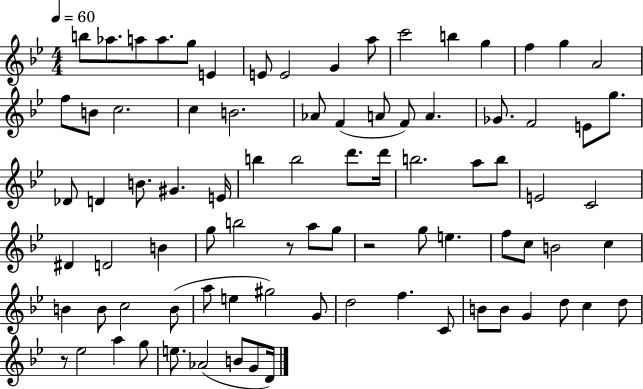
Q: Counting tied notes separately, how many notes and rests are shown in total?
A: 85